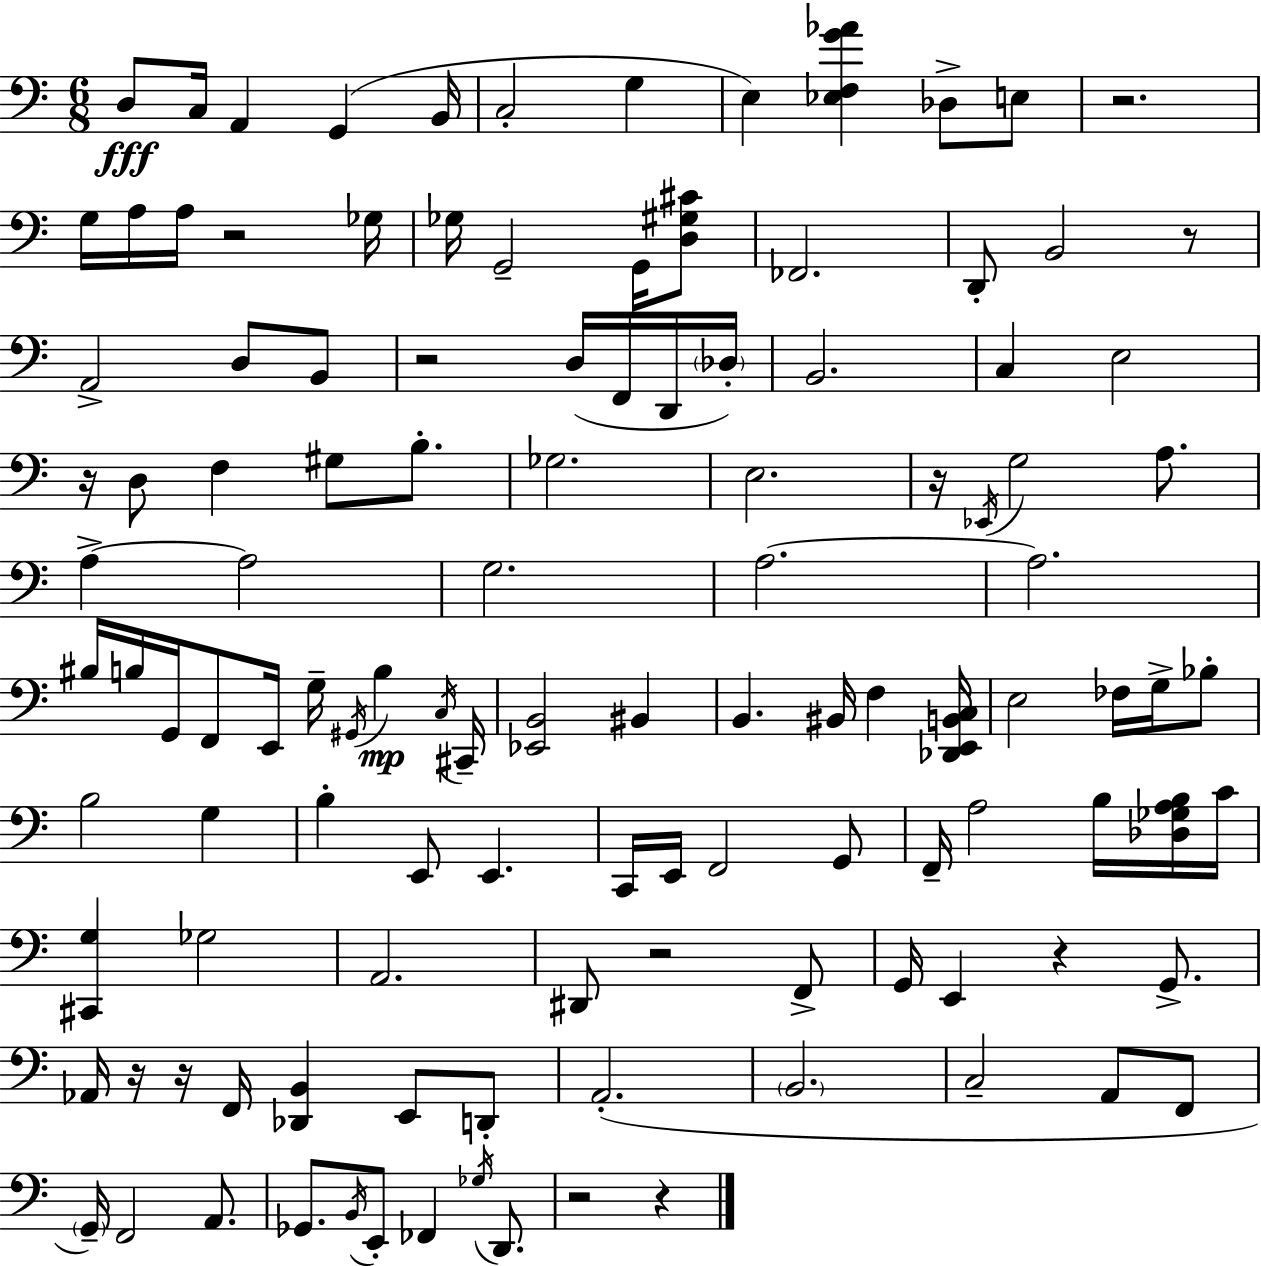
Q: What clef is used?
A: bass